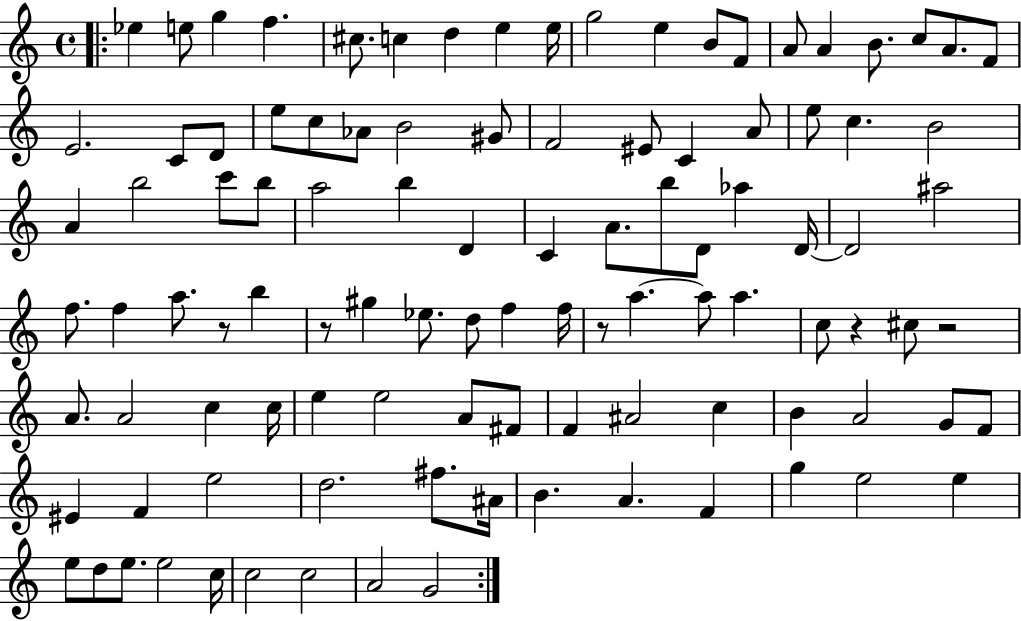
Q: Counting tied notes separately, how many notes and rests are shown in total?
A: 104